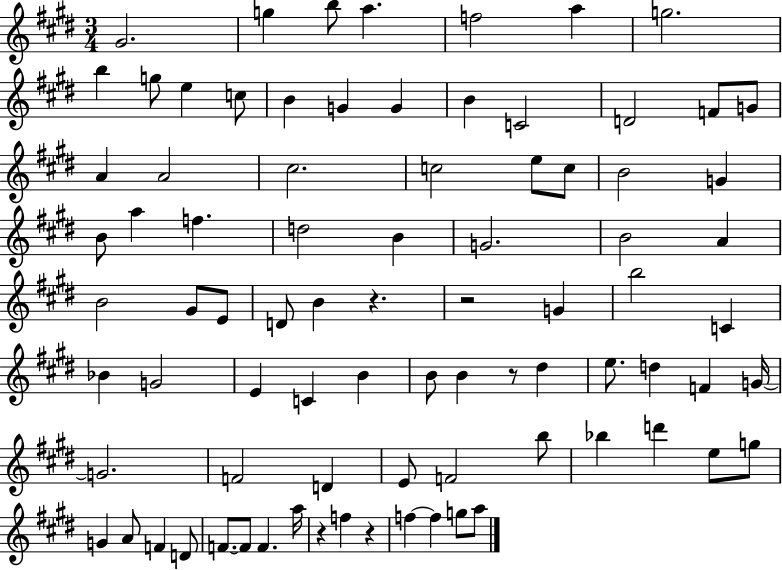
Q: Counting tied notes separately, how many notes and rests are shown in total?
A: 83